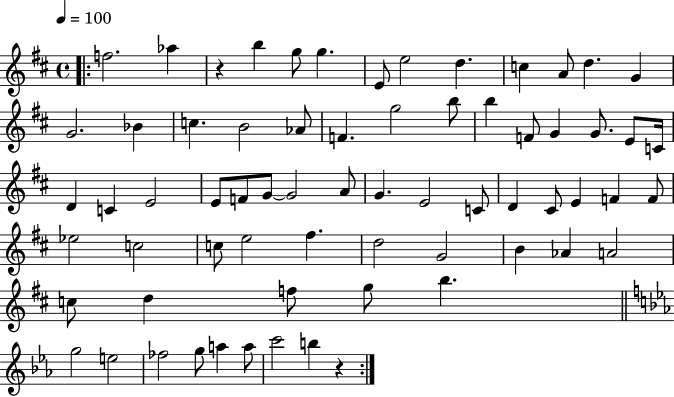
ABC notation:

X:1
T:
M:C
L:1/8
Q:1/4=100
K:D
|: =f6 _a2 | z2 b2 g g3 | E e4 d3 | =c2 A d3 G2 |
G6 _B2 | =c3 B4 _A | =F3 g4 b | b2 =F G2 G3/2 E =C/2 |
D2 =C2 E4 | E =F G- G4 A | G3 E4 =C | D2 C E2 =F2 =F |
_e4 =c4 | =c e4 f3 | d4 G4 | B2 _A2 =A4 |
=c d2 =f g b3 ||
K:Cm
g4 =e4 | _f4 g =a2 =a | c'4 =b2 z2 :|